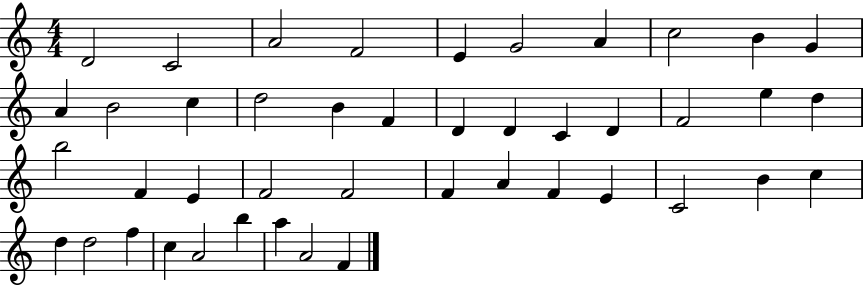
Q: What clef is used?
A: treble